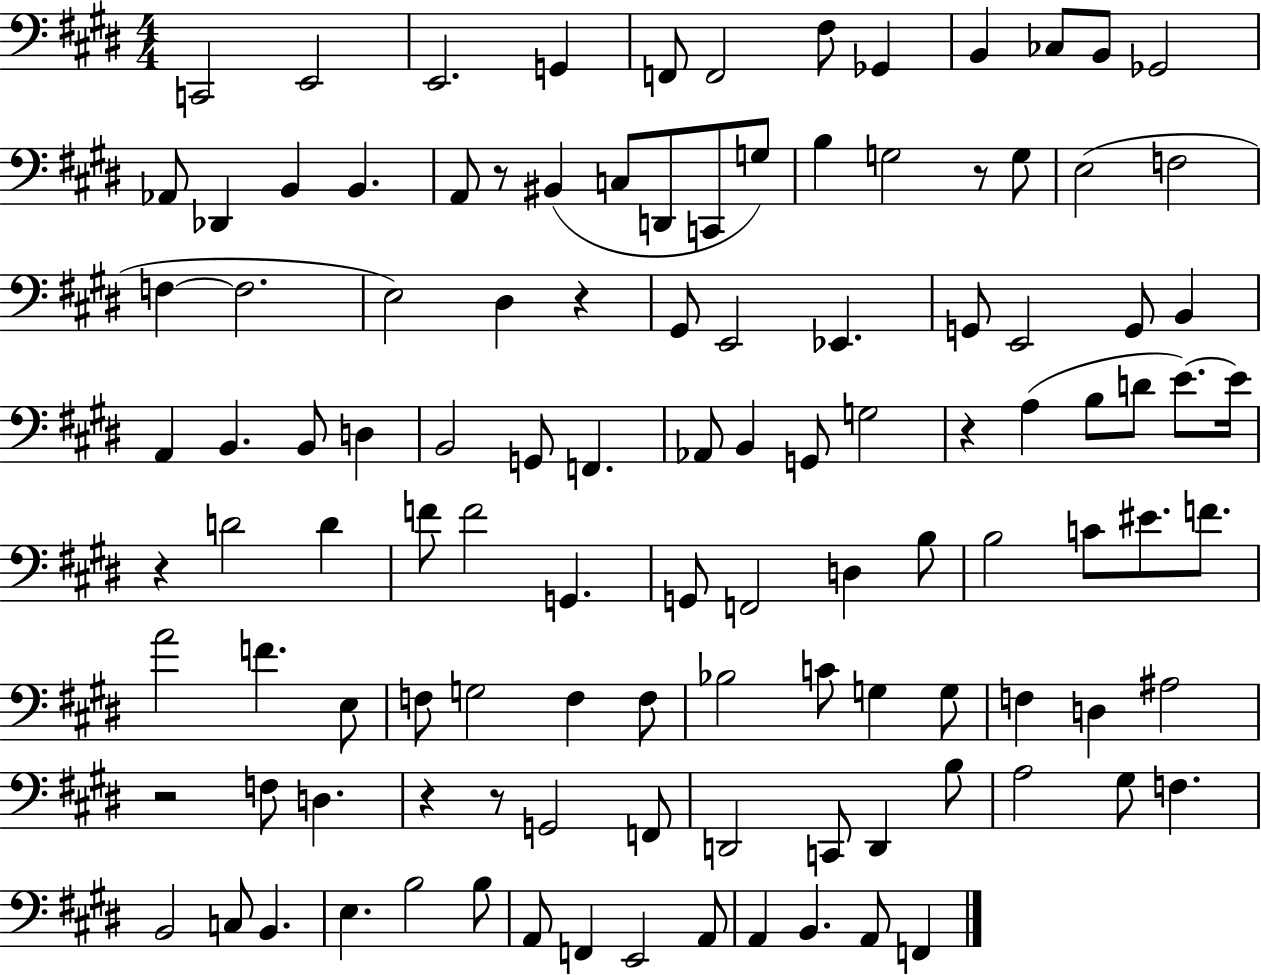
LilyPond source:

{
  \clef bass
  \numericTimeSignature
  \time 4/4
  \key e \major
  c,2 e,2 | e,2. g,4 | f,8 f,2 fis8 ges,4 | b,4 ces8 b,8 ges,2 | \break aes,8 des,4 b,4 b,4. | a,8 r8 bis,4( c8 d,8 c,8 g8) | b4 g2 r8 g8 | e2( f2 | \break f4~ f2. | e2) dis4 r4 | gis,8 e,2 ees,4. | g,8 e,2 g,8 b,4 | \break a,4 b,4. b,8 d4 | b,2 g,8 f,4. | aes,8 b,4 g,8 g2 | r4 a4( b8 d'8 e'8.~) e'16 | \break r4 d'2 d'4 | f'8 f'2 g,4. | g,8 f,2 d4 b8 | b2 c'8 eis'8. f'8. | \break a'2 f'4. e8 | f8 g2 f4 f8 | bes2 c'8 g4 g8 | f4 d4 ais2 | \break r2 f8 d4. | r4 r8 g,2 f,8 | d,2 c,8 d,4 b8 | a2 gis8 f4. | \break b,2 c8 b,4. | e4. b2 b8 | a,8 f,4 e,2 a,8 | a,4 b,4. a,8 f,4 | \break \bar "|."
}